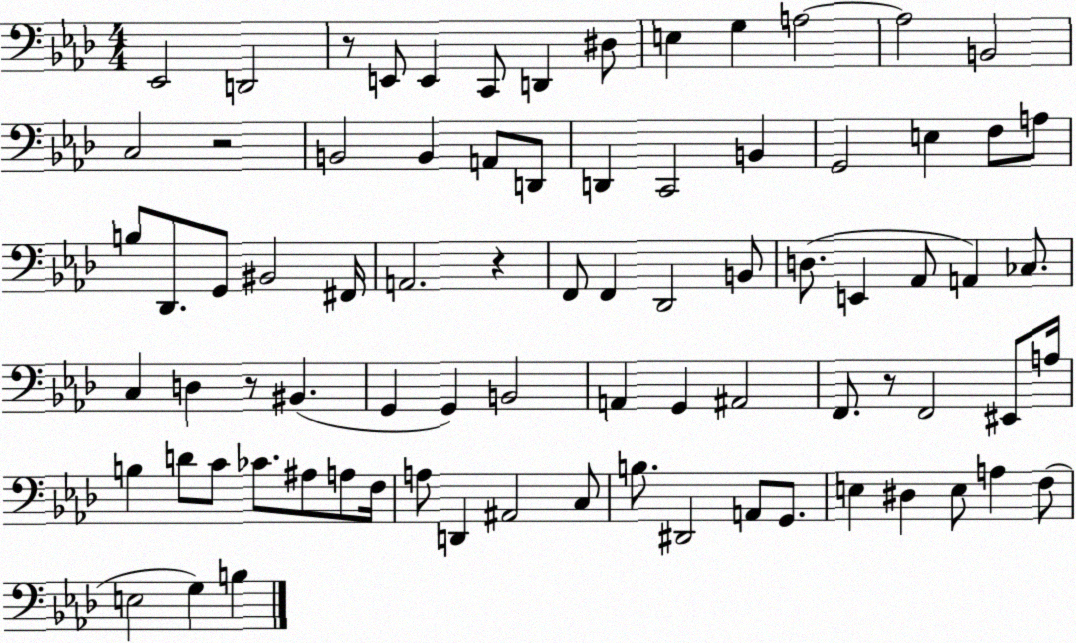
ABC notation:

X:1
T:
M:4/4
L:1/8
K:Ab clef=bass
E,,4 =D,,4 | z =E,, =E,,2 C,, =D,,2 ^D, | =E,2 G,2 =A,4- | =A,4 =B,,4 |
C,4 z4 | =B,,4 =B,,2 =A,, =D,, | =D,,2 C,,4 =B,,2 | G,,4 =E,2 F, =A, |
=B, D,,3/2 G,, ^B,,4 ^F,,/2 | =A,,6 z2 | F,, F,,2 D,,4 =B,, | (=D,3/2 =E,,2 A,, =A,,2) _C,3/2 |
C,2 =D,2 z (^B,,3 | G,,2 G,,2) =B,,4 | =A,,2 G,,2 ^A,,4 | F,,3/2 z F,,4 ^E,, =A,/2 |
=B,2 =D C _C3/2 ^A, =A, F,/2 | =A, =D,,2 ^A,,4 C, | =B,3/2 ^D,,4 =A,, G,,3/2 | =E,2 ^D,2 =E, =A,2 (F, |
=E,4 G,2) =B,2 |]